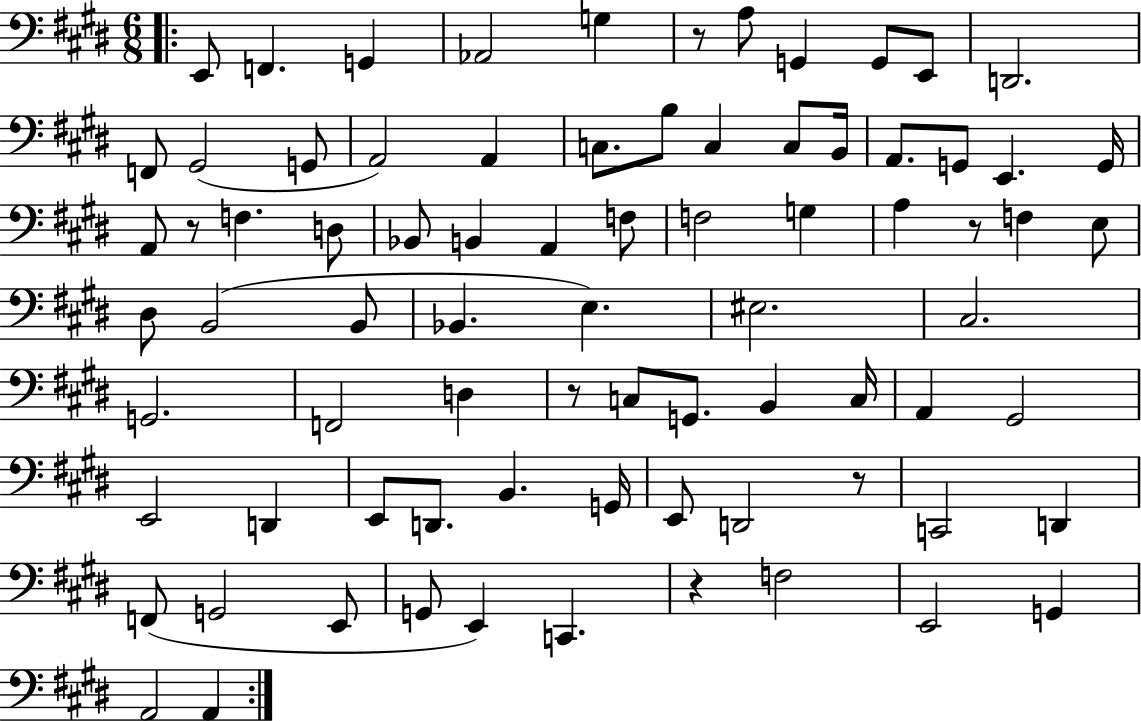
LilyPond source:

{
  \clef bass
  \numericTimeSignature
  \time 6/8
  \key e \major
  \repeat volta 2 { \bar ".|:" e,8 f,4. g,4 | aes,2 g4 | r8 a8 g,4 g,8 e,8 | d,2. | \break f,8 gis,2( g,8 | a,2) a,4 | c8. b8 c4 c8 b,16 | a,8. g,8 e,4. g,16 | \break a,8 r8 f4. d8 | bes,8 b,4 a,4 f8 | f2 g4 | a4 r8 f4 e8 | \break dis8 b,2( b,8 | bes,4. e4.) | eis2. | cis2. | \break g,2. | f,2 d4 | r8 c8 g,8. b,4 c16 | a,4 gis,2 | \break e,2 d,4 | e,8 d,8. b,4. g,16 | e,8 d,2 r8 | c,2 d,4 | \break f,8( g,2 e,8 | g,8 e,4) c,4. | r4 f2 | e,2 g,4 | \break a,2 a,4 | }
}